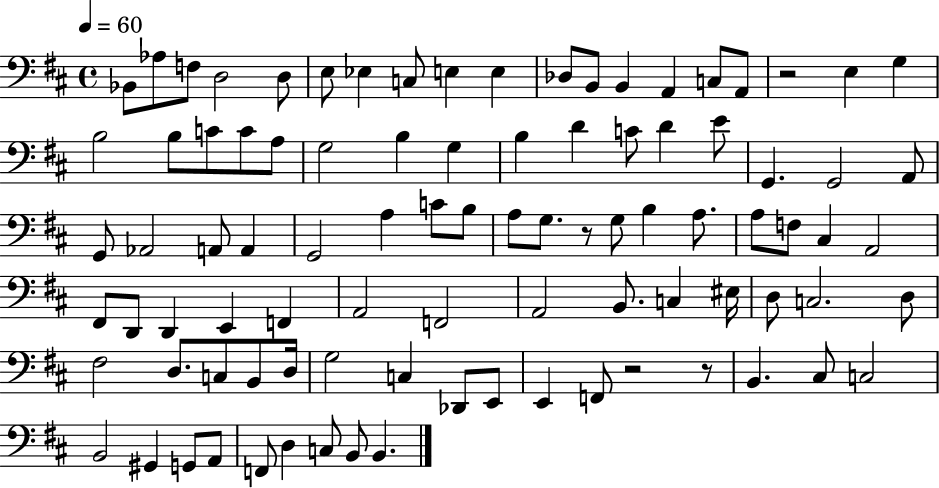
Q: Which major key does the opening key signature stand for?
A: D major